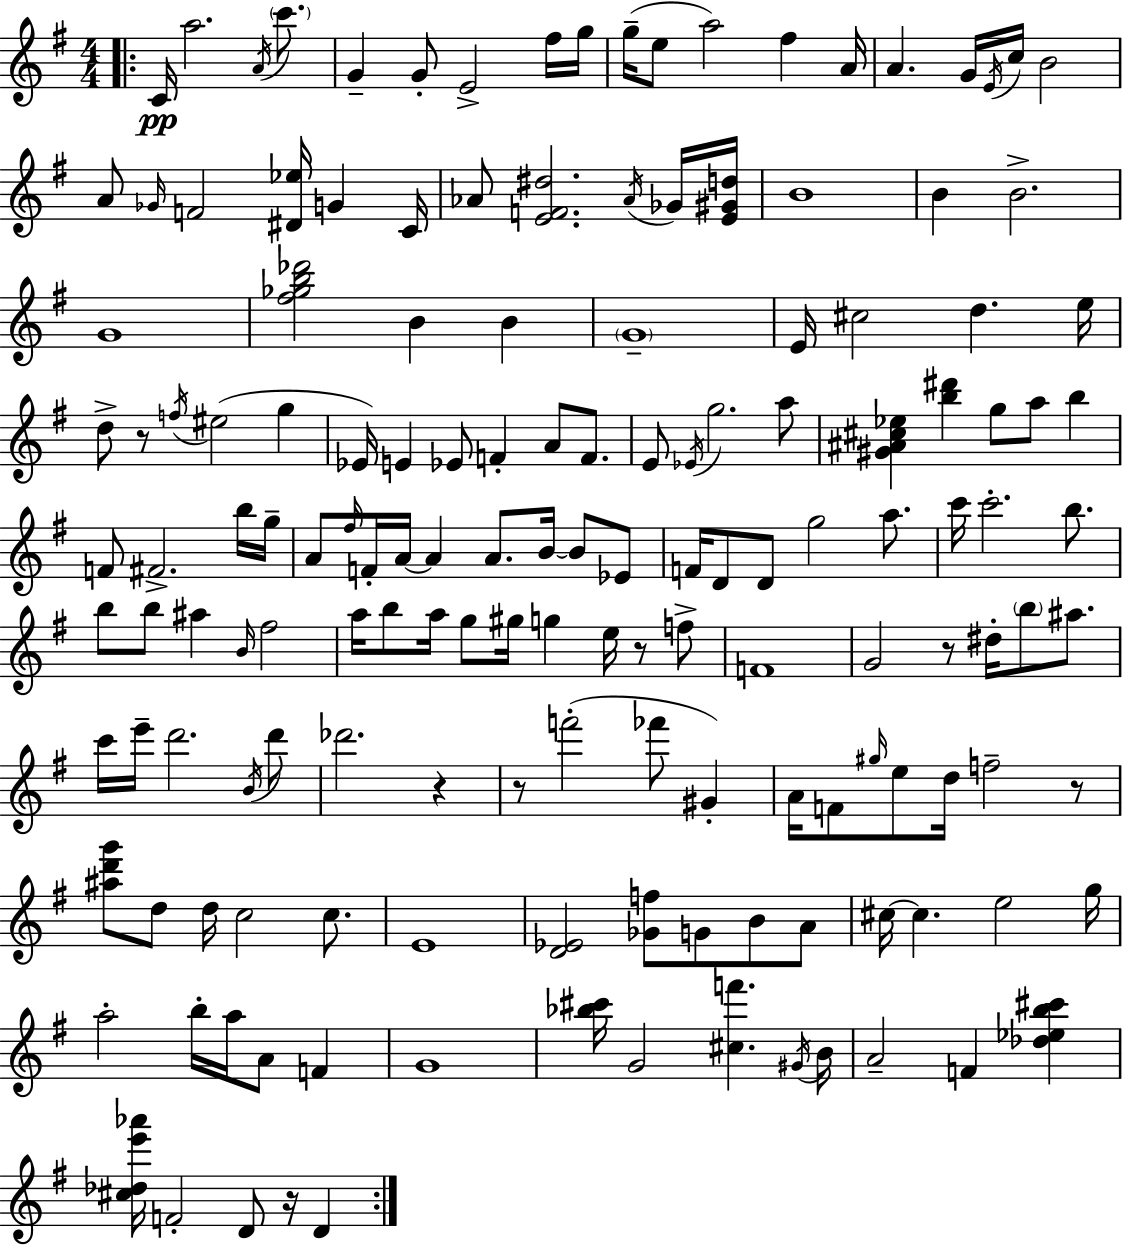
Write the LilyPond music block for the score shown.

{
  \clef treble
  \numericTimeSignature
  \time 4/4
  \key e \minor
  \repeat volta 2 { \bar ".|:" c'16\pp a''2. \acciaccatura { a'16 } \parenthesize c'''8. | g'4-- g'8-. e'2-> fis''16 g''16 | g''16--( e''8 a''2) fis''4 a'16 | a'4. g'16 \acciaccatura { e'16 } c''16 b'2 | \break a'8 \grace { ges'16 } f'2 <dis' ees''>16 g'4 c'16 | aes'8 <e' f' dis''>2. \acciaccatura { aes'16 } ges'16 <e' gis' d''>16 | b'1 | b'4 b'2.-> | \break g'1 | <fis'' ges'' b'' des'''>2 b'4 b'4 | \parenthesize g'1-- | e'16 cis''2 d''4. e''16 | \break d''8-> r8 \acciaccatura { f''16 }( eis''2 g''4 | ees'16) e'4 ees'8 f'4-. a'8 f'8. | e'8 \acciaccatura { ees'16 } g''2. a''8 | <gis' ais' cis'' ees''>4 <b'' dis'''>4 g''8 a''8 b''4 | \break f'8 fis'2.-> b''16 g''16-- | a'8 \grace { fis''16 } f'16-. a'16~ a'4 a'8. b'16~ b'8 ees'8 | f'16 d'8 d'8 g''2 a''8. | c'''16 c'''2.-. b''8. | \break b''8 b''8 ais''4 \grace { b'16 } fis''2 | a''16 b''8 a''16 g''8 gis''16 g''4 e''16 r8 f''8-> | f'1 | g'2 r8 dis''16-. \parenthesize b''8 ais''8. | \break c'''16 e'''16-- d'''2. \acciaccatura { b'16 } d'''8 | des'''2. r4 | r8 f'''2-.( fes'''8 gis'4-.) | a'16 f'8 \grace { gis''16 } e''8 d''16 f''2-- r8 | \break <ais'' d''' g'''>8 d''8 d''16 c''2 c''8. | e'1 | <d' ees'>2 <ges' f''>8 g'8 b'8 a'8 | cis''16~ cis''4. e''2 g''16 | \break a''2-. b''16-. a''16 a'8 f'4 | g'1 | <bes'' cis'''>16 g'2 <cis'' f'''>4. \acciaccatura { gis'16 } b'16 | a'2-- f'4 <des'' ees'' b'' cis'''>4 | \break <cis'' des'' e''' aes'''>16 f'2-. d'8 r16 d'4 | }
}